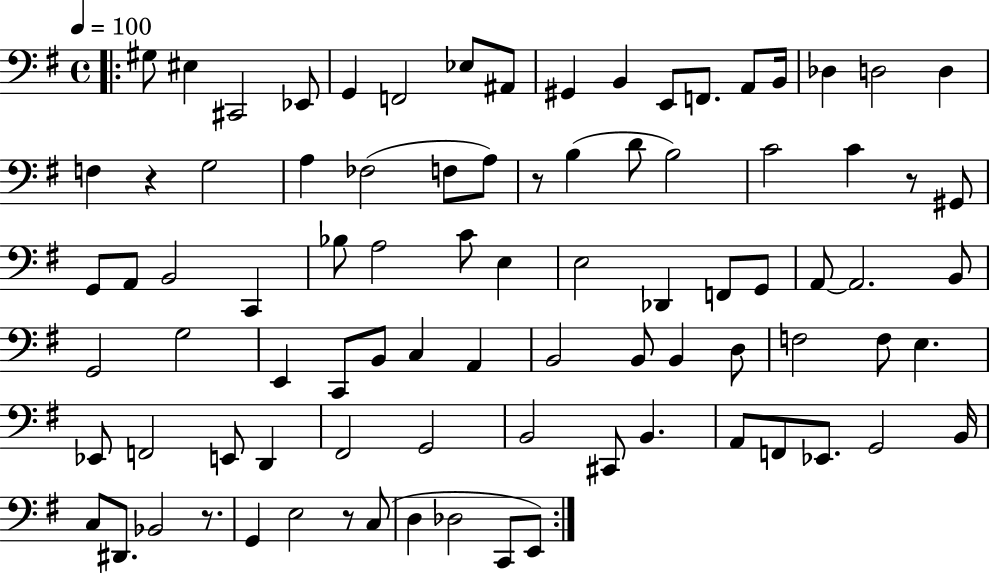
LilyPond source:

{
  \clef bass
  \time 4/4
  \defaultTimeSignature
  \key g \major
  \tempo 4 = 100
  \repeat volta 2 { \bar ".|:" gis8 eis4 cis,2 ees,8 | g,4 f,2 ees8 ais,8 | gis,4 b,4 e,8 f,8. a,8 b,16 | des4 d2 d4 | \break f4 r4 g2 | a4 fes2( f8 a8) | r8 b4( d'8 b2) | c'2 c'4 r8 gis,8 | \break g,8 a,8 b,2 c,4 | bes8 a2 c'8 e4 | e2 des,4 f,8 g,8 | a,8~ a,2. b,8 | \break g,2 g2 | e,4 c,8 b,8 c4 a,4 | b,2 b,8 b,4 d8 | f2 f8 e4. | \break ees,8 f,2 e,8 d,4 | fis,2 g,2 | b,2 cis,8 b,4. | a,8 f,8 ees,8. g,2 b,16 | \break c8 dis,8. bes,2 r8. | g,4 e2 r8 c8( | d4 des2 c,8 e,8) | }
}